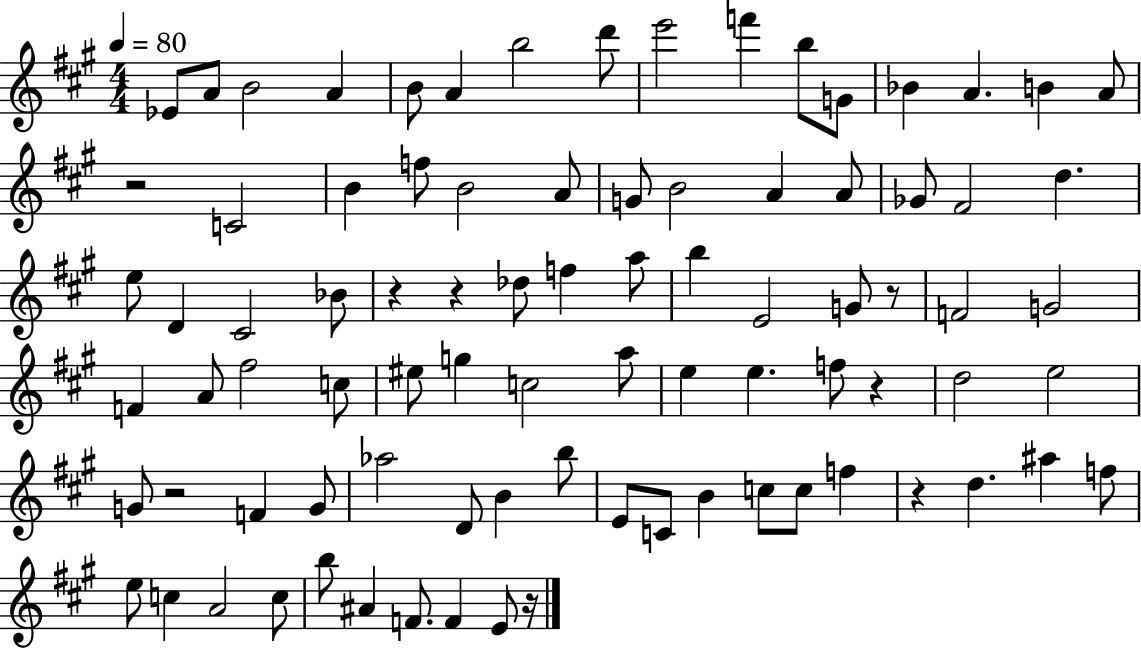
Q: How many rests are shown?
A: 8